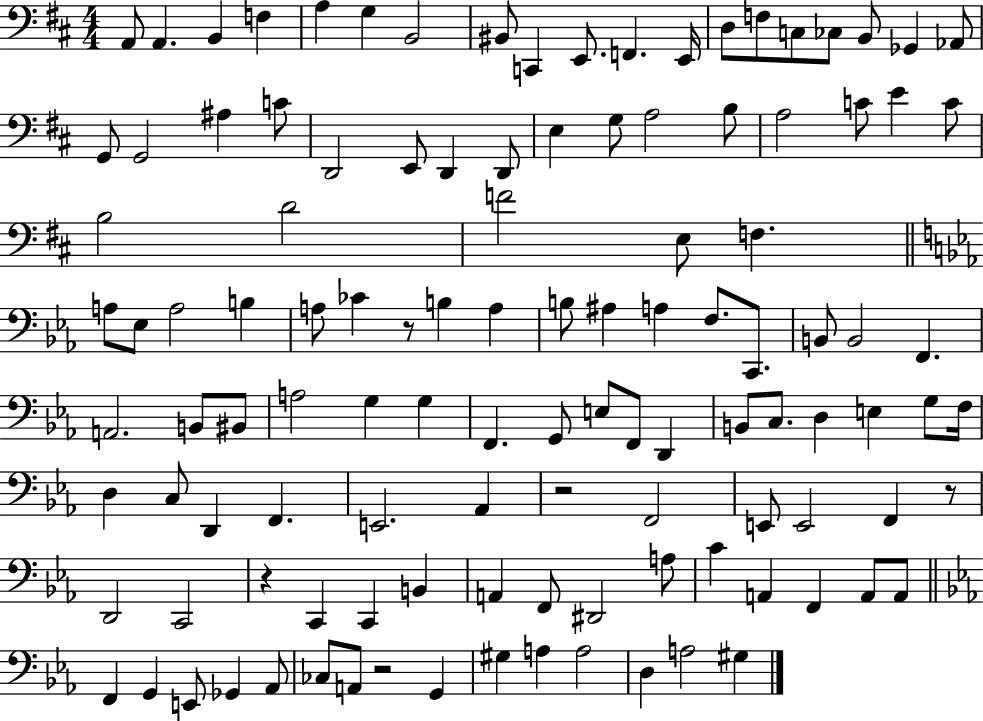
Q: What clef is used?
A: bass